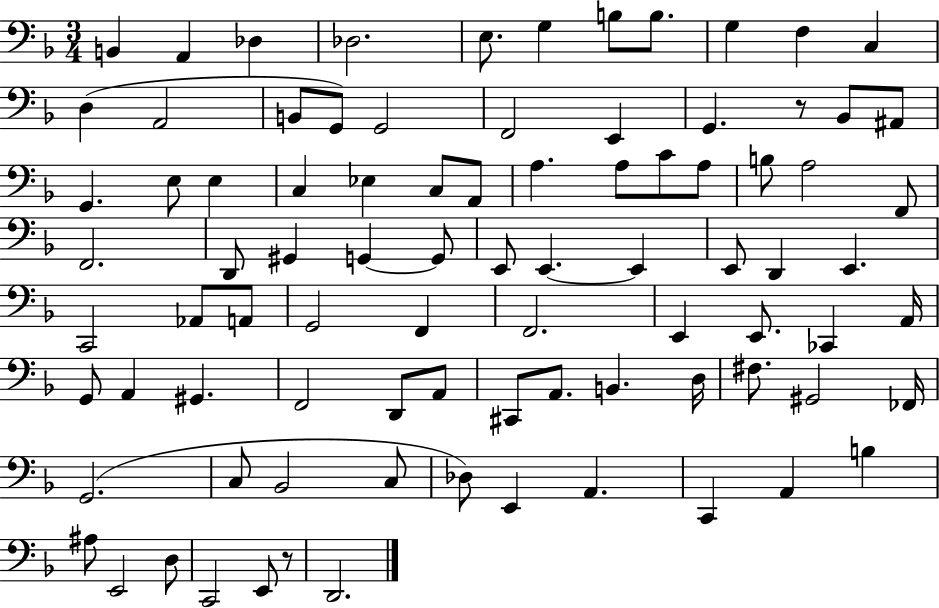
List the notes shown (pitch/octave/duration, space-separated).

B2/q A2/q Db3/q Db3/h. E3/e. G3/q B3/e B3/e. G3/q F3/q C3/q D3/q A2/h B2/e G2/e G2/h F2/h E2/q G2/q. R/e Bb2/e A#2/e G2/q. E3/e E3/q C3/q Eb3/q C3/e A2/e A3/q. A3/e C4/e A3/e B3/e A3/h F2/e F2/h. D2/e G#2/q G2/q G2/e E2/e E2/q. E2/q E2/e D2/q E2/q. C2/h Ab2/e A2/e G2/h F2/q F2/h. E2/q E2/e. Cb2/q A2/s G2/e A2/q G#2/q. F2/h D2/e A2/e C#2/e A2/e. B2/q. D3/s F#3/e. G#2/h Fb2/s G2/h. C3/e Bb2/h C3/e Db3/e E2/q A2/q. C2/q A2/q B3/q A#3/e E2/h D3/e C2/h E2/e R/e D2/h.